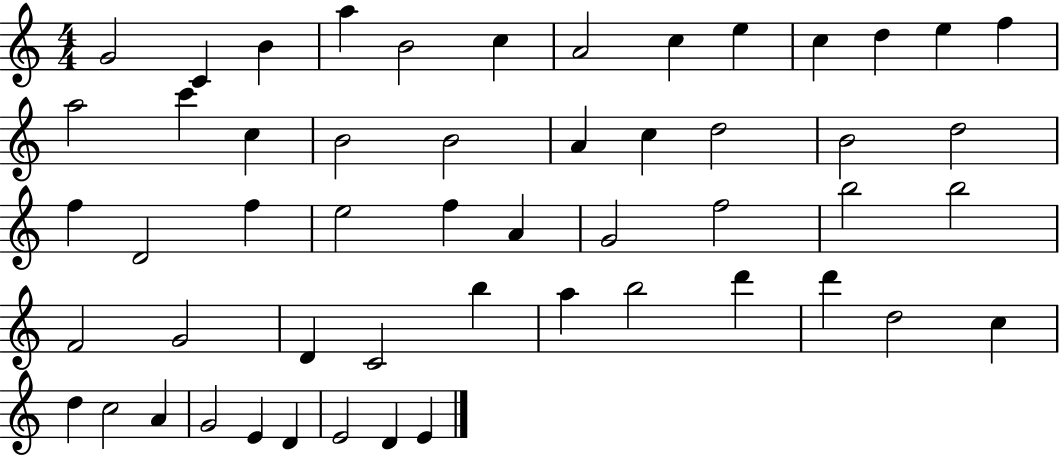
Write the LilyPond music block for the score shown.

{
  \clef treble
  \numericTimeSignature
  \time 4/4
  \key c \major
  g'2 c'4 b'4 | a''4 b'2 c''4 | a'2 c''4 e''4 | c''4 d''4 e''4 f''4 | \break a''2 c'''4 c''4 | b'2 b'2 | a'4 c''4 d''2 | b'2 d''2 | \break f''4 d'2 f''4 | e''2 f''4 a'4 | g'2 f''2 | b''2 b''2 | \break f'2 g'2 | d'4 c'2 b''4 | a''4 b''2 d'''4 | d'''4 d''2 c''4 | \break d''4 c''2 a'4 | g'2 e'4 d'4 | e'2 d'4 e'4 | \bar "|."
}